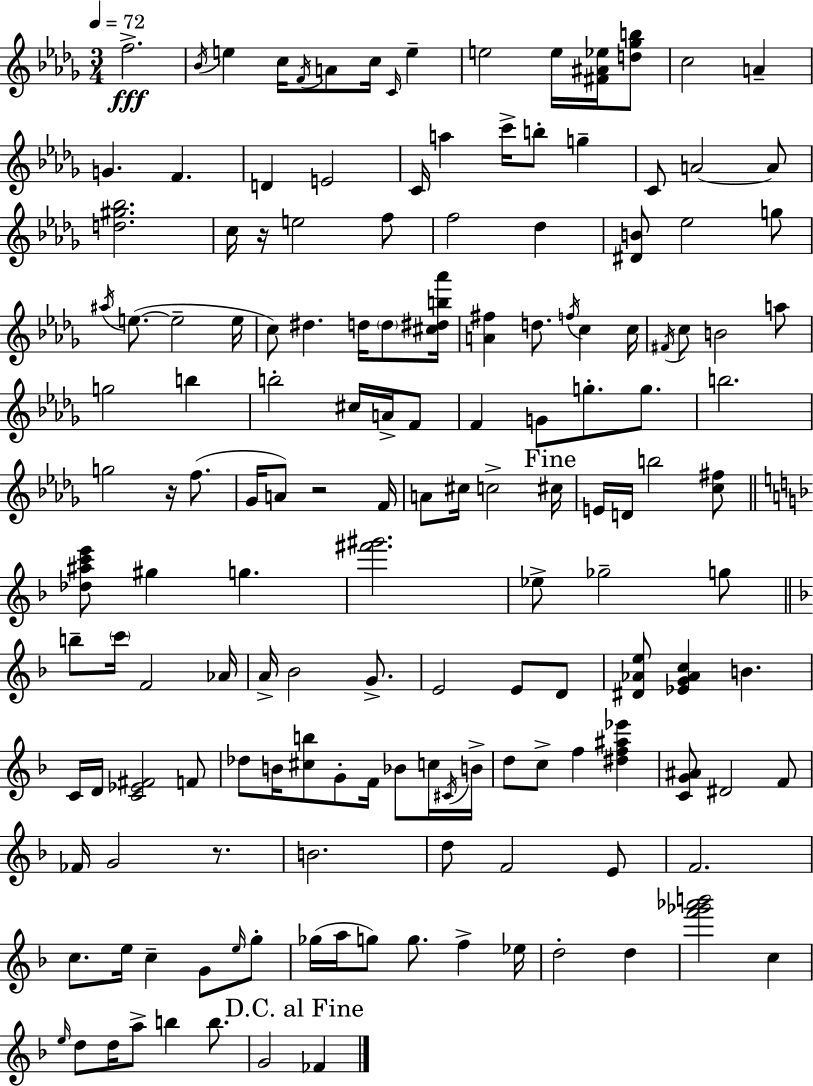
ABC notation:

X:1
T:
M:3/4
L:1/8
Q:1/4=72
K:Bbm
!fff!!accent!f6 | {/B/2} =e2 c/2 {/F/2} =A c/2 {C/2} !tenuto!=e2 | =e4 =e/2 [^F^A_e]/2 [=dg=b] | c4 !tenuto!=A2 |
=G3 F3 | =D2 =E4 | C/2 =a2 !accent!c'/2 .=b !tenuto!=g2 | C =A4- =A |
[=d^gb]6 | c/2 z/2 =e4 f | f4 d2 | [^D=B] e4 =g |
{/^a/2} (=e3/2- !tenuto!=e4 =e/2 | c) ^d3 =d/2 =d [^c^d=ba']/2 | [=A^f]2 =d3/2 {/=f/2} c2 c/2 | {/^F/2} c =B4 =a |
=g4 =b2 | .=b4 ^c/2 !accent!=A/2 F | F2 =G .=g3/2 =g3/2 | =b6 |
=g4 z/2 (f3/2 | G/2 =A) z4 F/2 | =A ^c/2 !accent!=c4 ^c/2 "^Fine"| =E/2 =D/2 =b4 [c^f] ||
K:F
[_d^ac'e'] ^g2 =g3 | [^f'^g']6 | !accent!_e !tenuto!_g4 =g ||
K:F
!tenuto!=b c'/2 F4 _A/2 | !accent!A/2 B4 !accent!G3/2 | E4 E D | [^D_Ae] [_EG_Ac]2 =B3 |
C/2 D/2 [C_E^F]4 =F | _d =B/2 [^c=b] .G F/2 _B =c/2 {/^C/2} !accent!=B/2 | d !accent!c f2 [^df^a_e']2 | [CG^A] ^D4 F |
_F/2 G4 z3/2 | =B6 | d F4 E | F6 |
c3/2 e/2 !tenuto!c2 G {e/2} .g | (_g/2 a/2 =g) =g3/2 !accent!f2 _e/2 | .d4 d2 | [f'_g'_a'=b']4 c2 |
{e/2} d d/2 !accent!a =b2 =b3/2 | G4 _F2 "^D.C. al Fine"|]